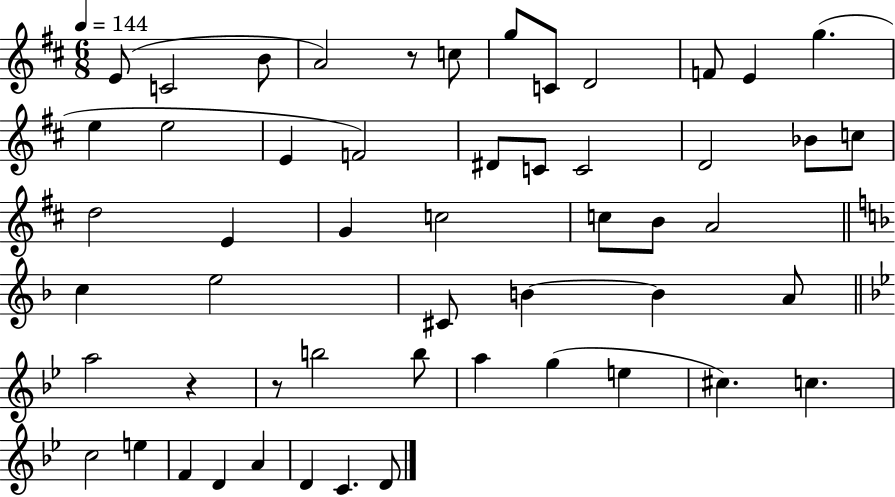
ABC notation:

X:1
T:
M:6/8
L:1/8
Q:1/4=144
K:D
(E =C4 B | A4) z =c | g =C D4 | =F E2 (g3 |
e2 e4 | E2 =F4) | ^D =C =C4 | D4 _B =c |
d4 E2 | G2 =c4 | =c B A4 ||
K:Dm
c2 e4 | ^C =B2- =B2 A ||
K:Gm
a4 z2 | z =b4 =b | a2 (g2 =e2 | ^c3) =c3 |
c4 =e2 | F2 D2 A2 | D2 C3 D |]